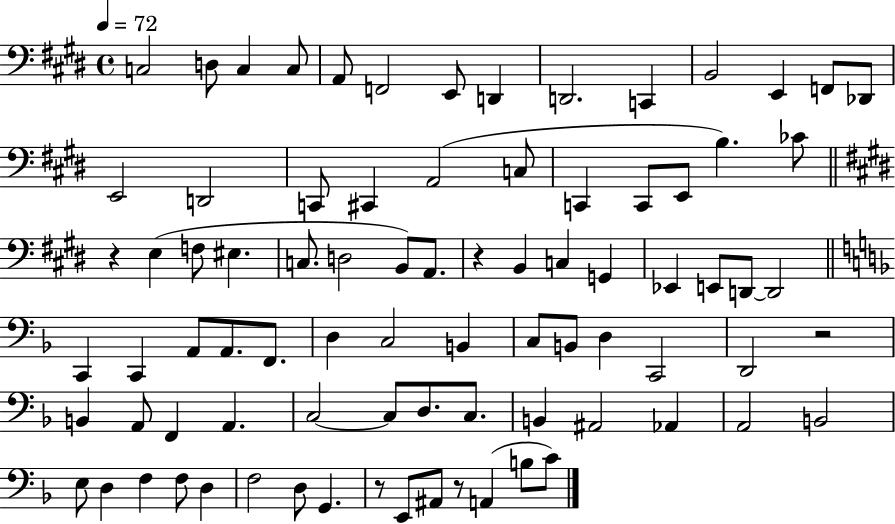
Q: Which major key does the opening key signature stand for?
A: E major